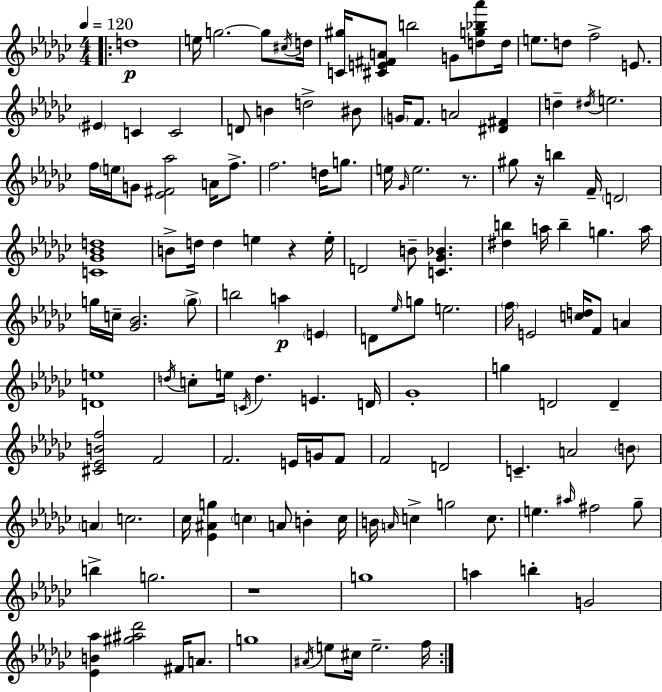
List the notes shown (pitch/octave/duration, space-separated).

D5/w E5/s G5/h. G5/e {C#5/s} D5/s [C4,G#5]/s [C#4,E4,F#4,A4]/e B5/h G4/e [D5,G5,Bb5,Ab6]/e D5/s E5/e. D5/e F5/h E4/e. E#4/q C4/q C4/h D4/e B4/q D5/h B#4/e G4/s F4/e. A4/h [D#4,F#4]/q D5/q {D#5/s} E5/h. F5/s E5/s G4/e [Eb4,F#4,Ab5]/h A4/s F5/e. F5/h. D5/s G5/e. E5/s {Gb4/s} E5/h. R/e. G#5/e R/s B5/q F4/s D4/h [C4,Gb4,Bb4,D5]/w B4/e D5/s D5/q E5/q R/q E5/s D4/h B4/e [C4,Gb4,Bb4]/q. [D#5,B5]/q A5/s B5/q G5/q. A5/s G5/s C5/s [Gb4,Bb4]/h. G5/e B5/h A5/q E4/q D4/e {Eb5/s} G5/e E5/h. F5/s E4/h [C5,D5]/s F4/e A4/q [D4,E5]/w {D5/s} C5/e E5/s {C4/s} D5/q. E4/q. D4/s Gb4/w G5/q D4/h D4/q [C#4,Eb4,B4,F5]/h F4/h F4/h. E4/s G4/s F4/e F4/h D4/h C4/q. A4/h B4/e A4/q C5/h. Cb5/s [Eb4,A#4,G5]/q C5/q A4/e B4/q C5/s B4/s {A4/s} C5/q G5/h C5/e. E5/q. {A#5/s} F#5/h Gb5/e B5/q G5/h. R/w G5/w A5/q B5/q G4/h [Eb4,B4,Ab5]/q [G#5,A#5,Db6]/h F#4/s A4/e. G5/w {A#4/s} E5/e C#5/s E5/h. F5/s